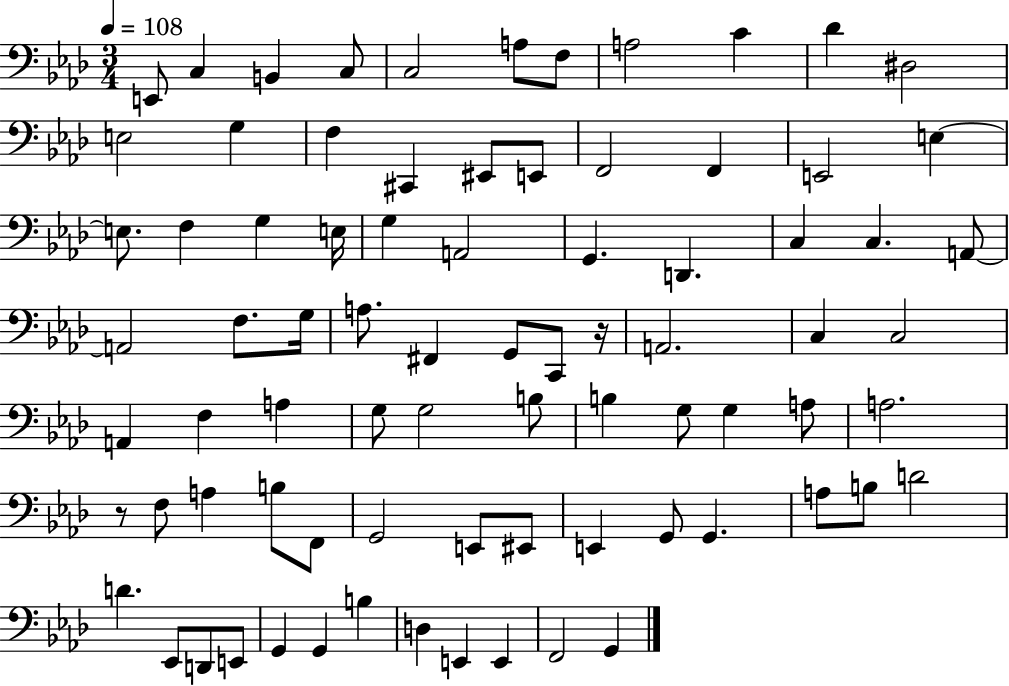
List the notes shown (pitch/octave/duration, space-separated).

E2/e C3/q B2/q C3/e C3/h A3/e F3/e A3/h C4/q Db4/q D#3/h E3/h G3/q F3/q C#2/q E#2/e E2/e F2/h F2/q E2/h E3/q E3/e. F3/q G3/q E3/s G3/q A2/h G2/q. D2/q. C3/q C3/q. A2/e A2/h F3/e. G3/s A3/e. F#2/q G2/e C2/e R/s A2/h. C3/q C3/h A2/q F3/q A3/q G3/e G3/h B3/e B3/q G3/e G3/q A3/e A3/h. R/e F3/e A3/q B3/e F2/e G2/h E2/e E#2/e E2/q G2/e G2/q. A3/e B3/e D4/h D4/q. Eb2/e D2/e E2/e G2/q G2/q B3/q D3/q E2/q E2/q F2/h G2/q